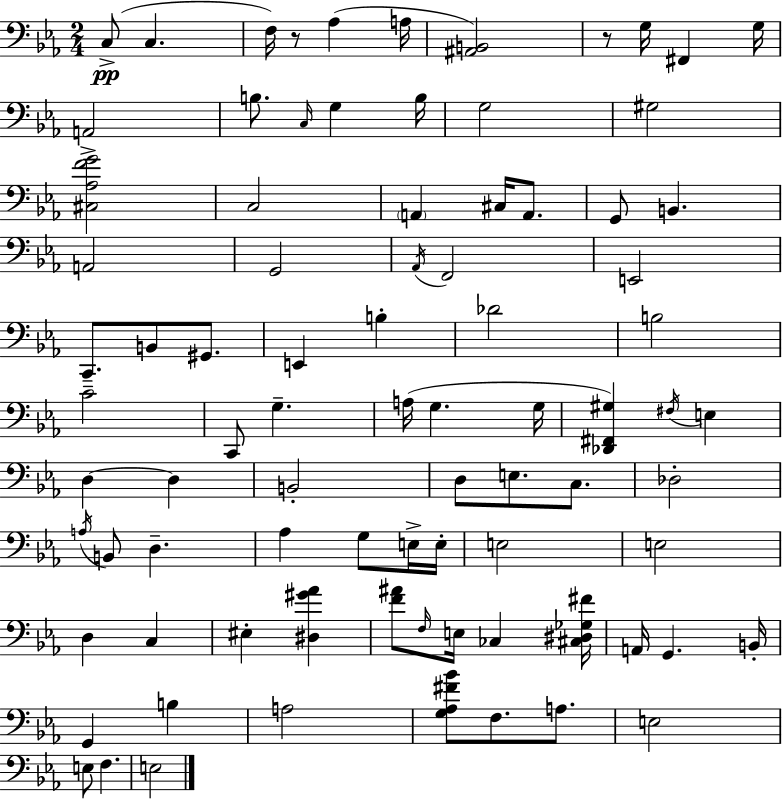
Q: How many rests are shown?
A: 2